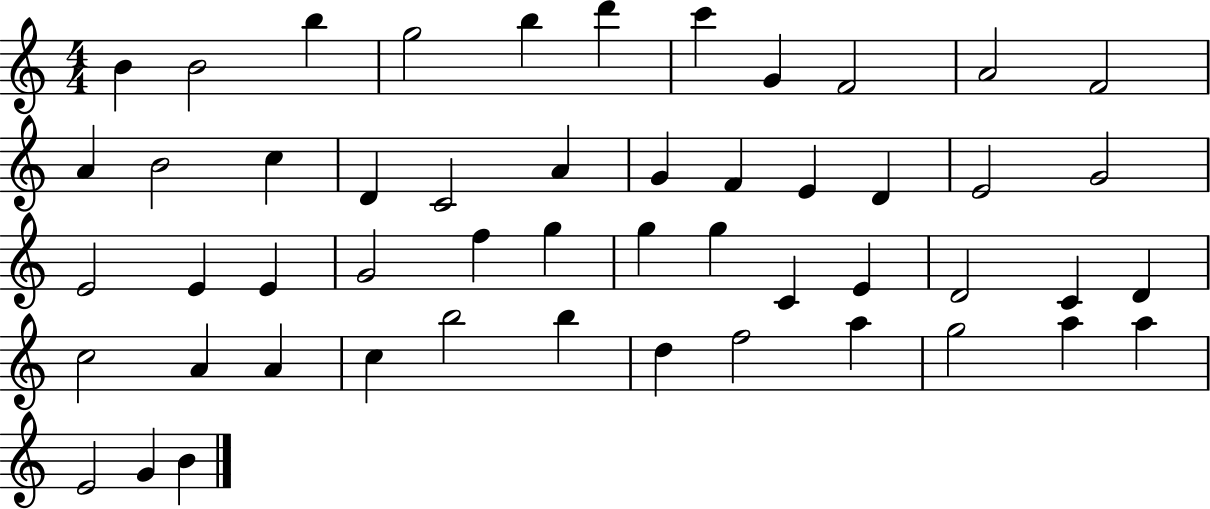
B4/q B4/h B5/q G5/h B5/q D6/q C6/q G4/q F4/h A4/h F4/h A4/q B4/h C5/q D4/q C4/h A4/q G4/q F4/q E4/q D4/q E4/h G4/h E4/h E4/q E4/q G4/h F5/q G5/q G5/q G5/q C4/q E4/q D4/h C4/q D4/q C5/h A4/q A4/q C5/q B5/h B5/q D5/q F5/h A5/q G5/h A5/q A5/q E4/h G4/q B4/q